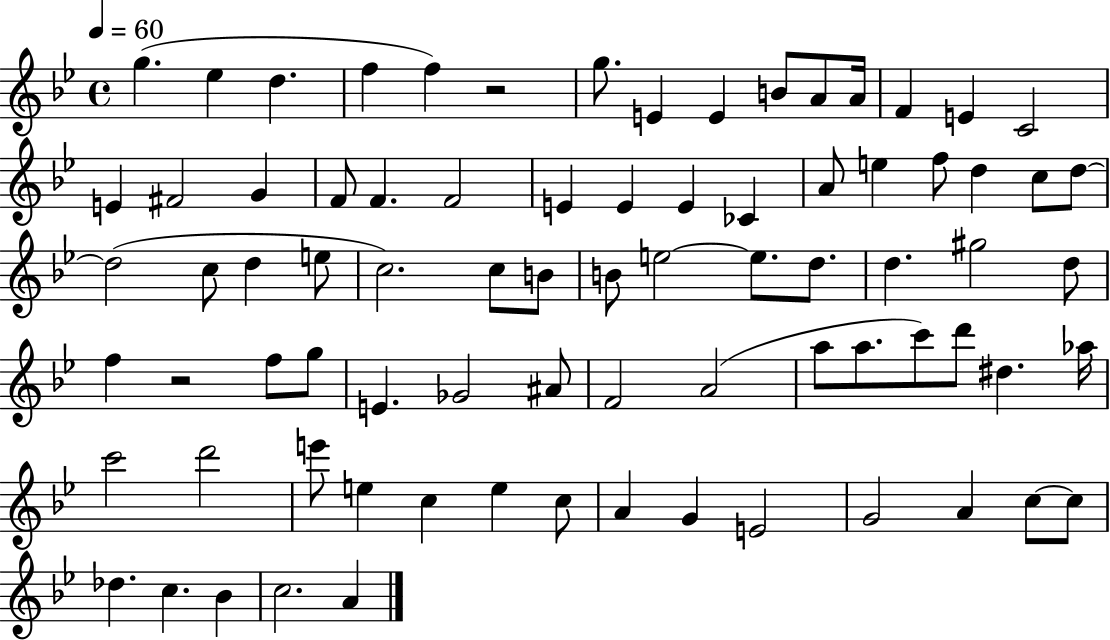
X:1
T:
M:C
L:1/8
Q:1/4=60
K:Bb
(g3 e2 d3 | f2 f2) z4 | g3/2 =E2 =E2 =B A A/2 | F2 =E2 C4 |
=E2 ^F4 G2 | F F3 F4 | =E2 =E2 =E2 _C2 | A =e2 f d2 c d- |
(d4 c d2 =e | c6) c =B | =B =e4- =e3/2 d3/2 | d3 ^g4 d |
f2 z4 f g | =E3 _G4 ^A | F4 (A4 | a a3/2 c') d' ^d3 _a/2 |
c'4 d'4 | =e' =e2 c2 =e2 c | A2 G2 =E4 | G4 A2 c- c |
_d3 c3 B2 | c6 A2 |]